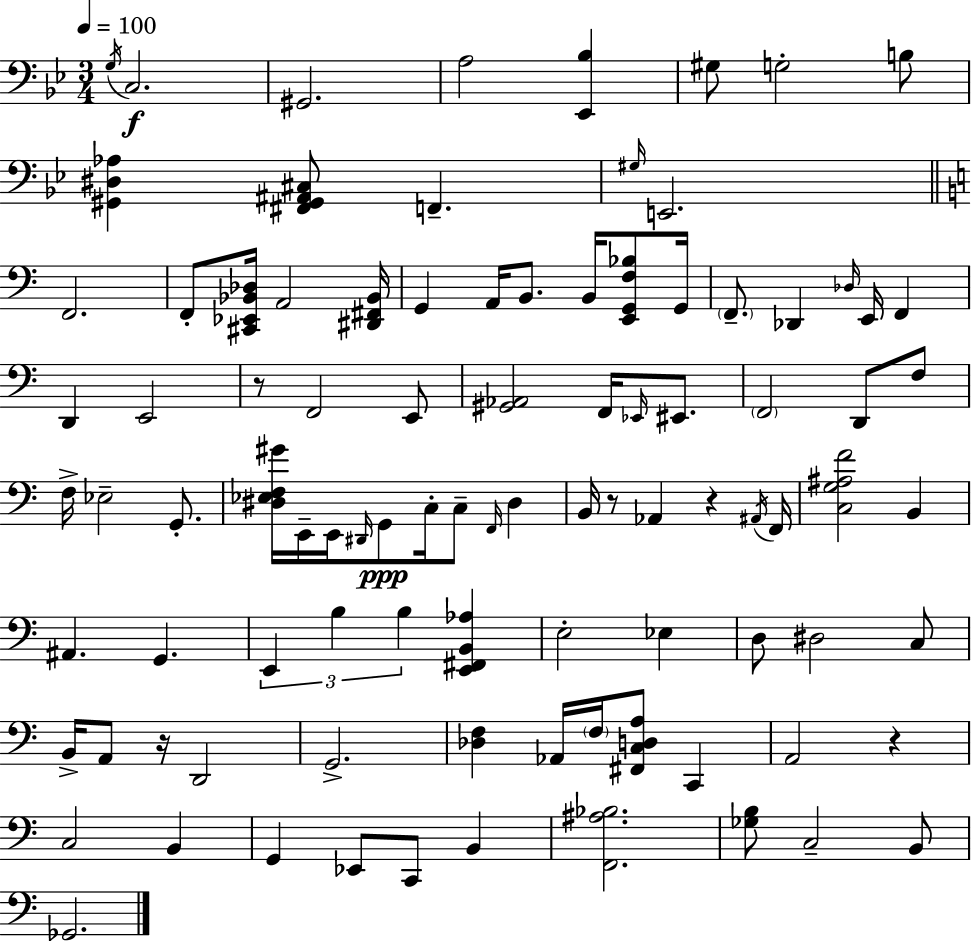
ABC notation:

X:1
T:
M:3/4
L:1/8
Q:1/4=100
K:Gm clef=bass
{/G,/2} !f!C,6 | ^G,,6 | A,4 [E,,B,]2 | ^G, .=G,4 =B, |
[^G,,^D,_A,]2 [^F,,^G,,^A,,^C,] !tenuto!=F,,3 | {^G,/2} =E,,6 ||
K:C clef=bass
F,,6 | .F,, [^C,,_E,,_B,,_D,]/2 A,,4 [^D,,^F,,_B,,]/2 | G,,2 A,,/2 B,,3/2 B,,/2 [E,,G,,F,_B,] G,,/2 | !tenuto!F,,3/2 _D,,2 {_D,/2} E,,/2 F,,2 |
D,,2 E,,4 | z F,,4 E,, | [^G,,_A,,]4 F,,/2 {_E,,/2} ^E,,3/2 | F,,4 D,, F, |
!accent!F,/2 !tenuto!_E,4 .G,,3/2 | [^D,_E,F,^G]/2 !tenuto!=E,,/2 =E,,/2 {^D,,/2} !ppp!=G,, .C,/2 !tenuto!C, {F,,/2} ^D,2 | B,,/2 z _A,,2 z2 {/^A,,/2} F,,/2 | [C,G,^A,F]4 B,,2 |
^A,,3 G,,3 | (3E,,2 B,2 B,2 [E,,^F,,B,,_A,]2 | .E,4 _E,2 | D, ^D,4 C, |
!accent!B,,/2 A,, z/2 D,,4 | !accent!G,,6 | [_D,F,]2 _A,,/2 F,/2 [^F,,C,=D,=A,] C,,2 | A,,4 z2 |
C,4 B,,2 | G,,2 _E,, C,, B,,2 | [F,,^A,_B,]6 | [_G,B,] !tenuto!C,4 B,, |
_G,,6 |]